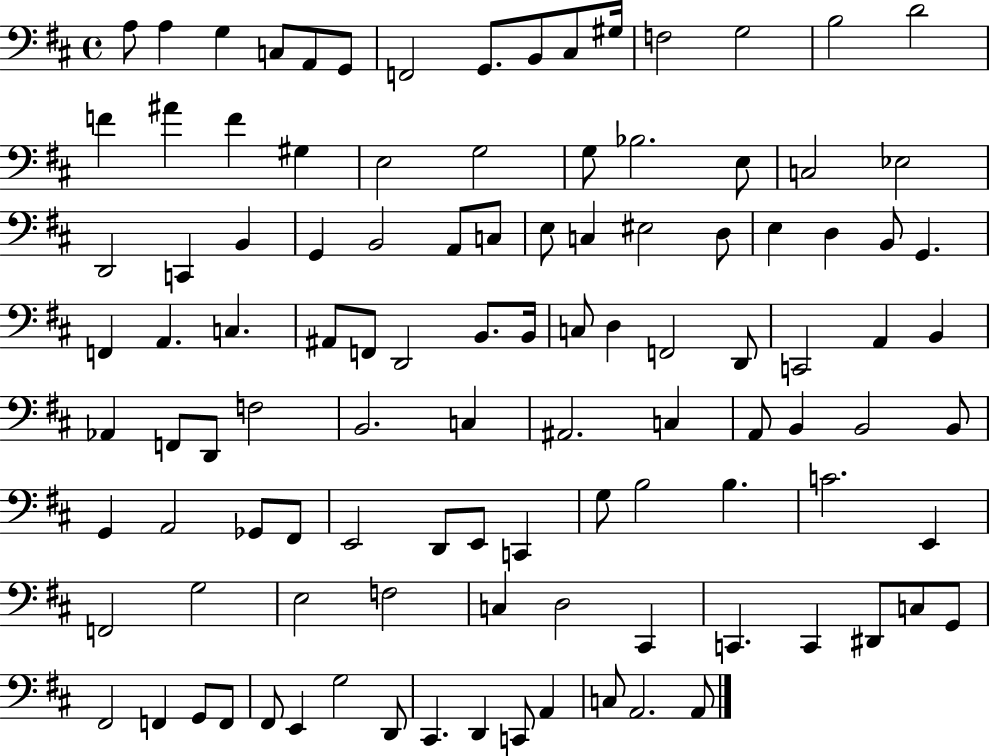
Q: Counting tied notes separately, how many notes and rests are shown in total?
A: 108